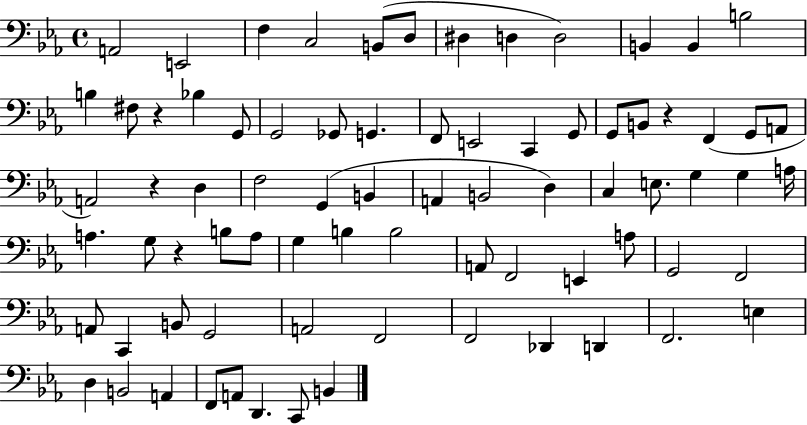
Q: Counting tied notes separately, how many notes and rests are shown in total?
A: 77